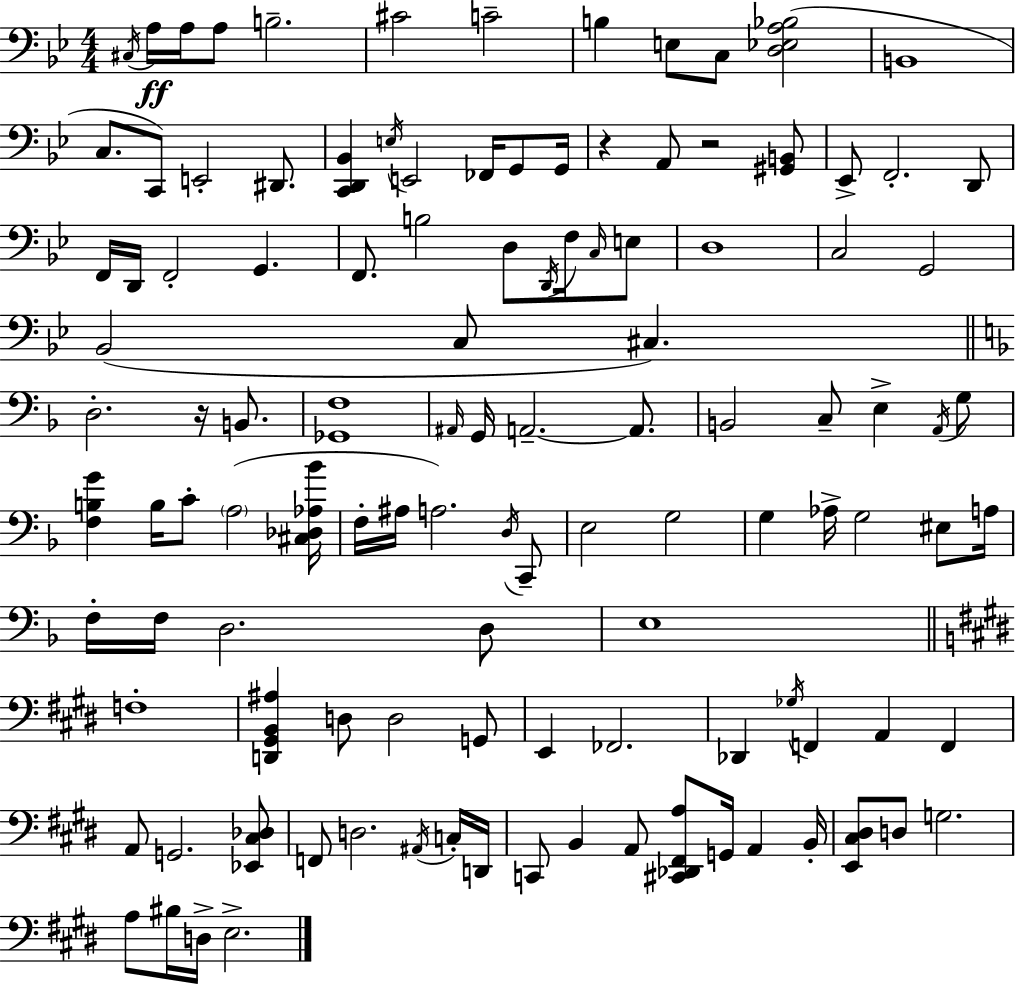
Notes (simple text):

{C#3/s} A3/s A3/s A3/e B3/h. C#4/h C4/h B3/q E3/e C3/e [D3,Eb3,A3,Bb3]/h B2/w C3/e. C2/e E2/h D#2/e. [C2,D2,Bb2]/q {E3/s} E2/h Fb2/s G2/e G2/s R/q A2/e R/h [G#2,B2]/e Eb2/e F2/h. D2/e F2/s D2/s F2/h G2/q. F2/e. B3/h D3/e {D2/s} F3/s {C3/s} E3/e D3/w C3/h G2/h Bb2/h C3/e C#3/q. D3/h. R/s B2/e. [Gb2,F3]/w {A#2/s} G2/s A2/h. A2/e. B2/h C3/e E3/q {A2/s} G3/e [F3,B3,G4]/q B3/s C4/e A3/h [C#3,Db3,Ab3,Bb4]/s F3/s A#3/s A3/h. {D3/s} C2/e E3/h G3/h G3/q Ab3/s G3/h E#3/e A3/s F3/s F3/s D3/h. D3/e E3/w F3/w [D2,G#2,B2,A#3]/q D3/e D3/h G2/e E2/q Fb2/h. Db2/q {Gb3/s} F2/q A2/q F2/q A2/e G2/h. [Eb2,C#3,Db3]/e F2/e D3/h. {A#2/s} C3/s D2/s C2/e B2/q A2/e [C#2,Db2,F#2,A3]/e G2/s A2/q B2/s [E2,C#3,D#3]/e D3/e G3/h. A3/e B#3/s D3/s E3/h.